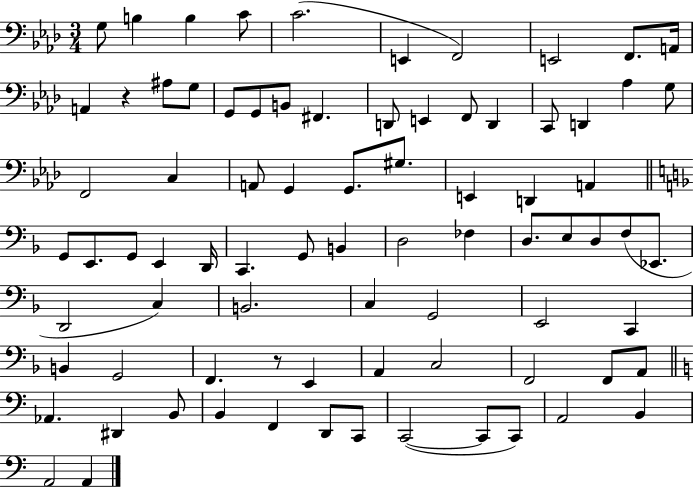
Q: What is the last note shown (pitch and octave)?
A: A2